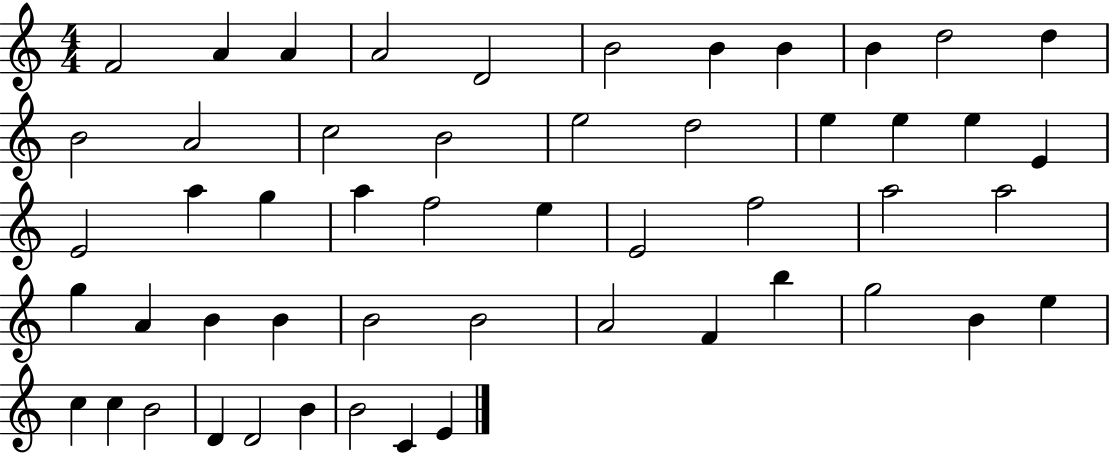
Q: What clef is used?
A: treble